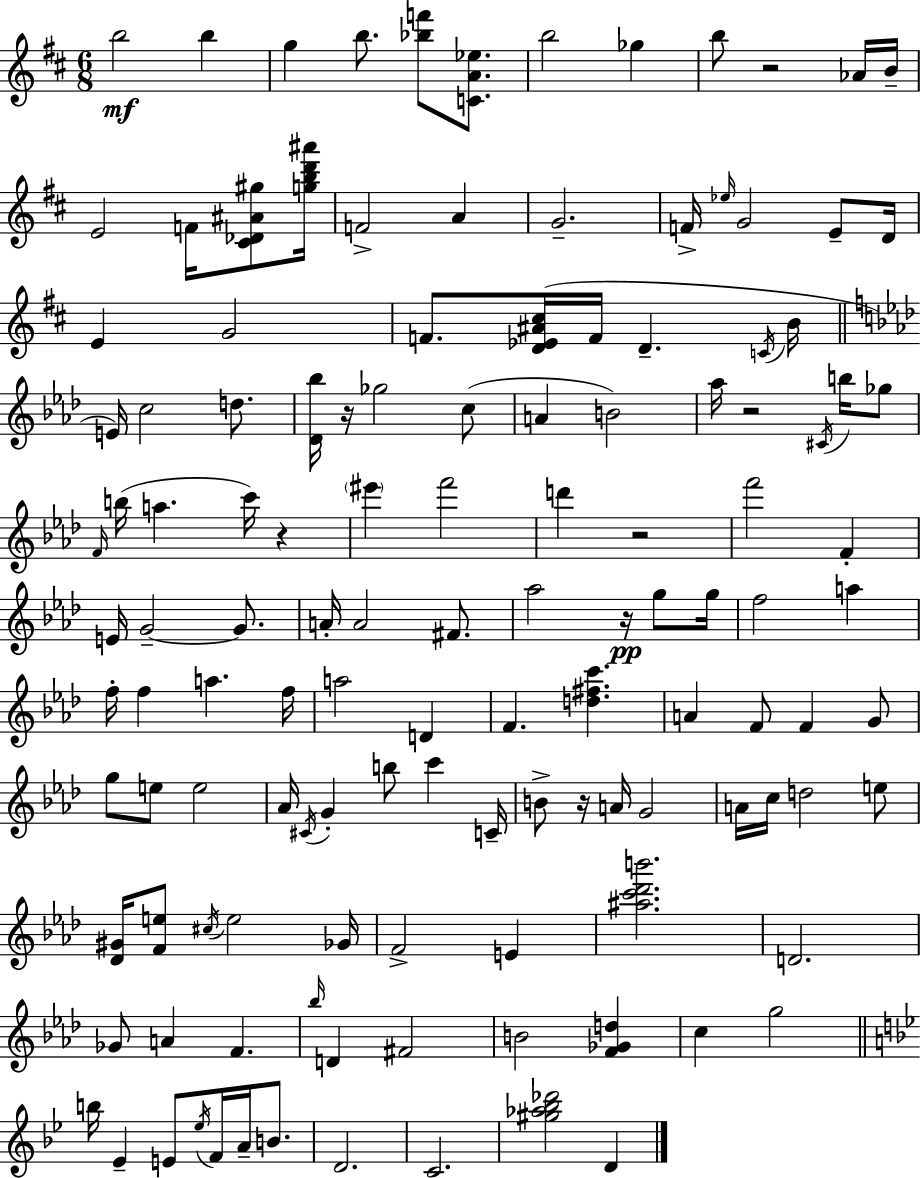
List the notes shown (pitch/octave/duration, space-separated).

B5/h B5/q G5/q B5/e. [Bb5,F6]/e [C4,A4,Eb5]/e. B5/h Gb5/q B5/e R/h Ab4/s B4/s E4/h F4/s [C#4,Db4,A#4,G#5]/e [G5,B5,D6,A#6]/s F4/h A4/q G4/h. F4/s {Eb5/s} G4/h E4/e D4/s E4/q G4/h F4/e. [D4,Eb4,A#4,C#5]/s F4/s D4/q. {C4/s} B4/s E4/s C5/h D5/e. [Db4,Bb5]/s R/s Gb5/h C5/e A4/q B4/h Ab5/s R/h {C#4/s} B5/s Gb5/e {F4/s} B5/s A5/q. C6/s R/q E#6/q F6/h D6/q R/h F6/h F4/q E4/s G4/h G4/e. A4/s A4/h F#4/e. Ab5/h R/s G5/e G5/s F5/h A5/q F5/s F5/q A5/q. F5/s A5/h D4/q F4/q. [D5,F#5,C6]/q. A4/q F4/e F4/q G4/e G5/e E5/e E5/h Ab4/s {C#4/s} G4/q B5/e C6/q C4/s B4/e R/s A4/s G4/h A4/s C5/s D5/h E5/e [Db4,G#4]/s [F4,E5]/e {C#5/s} E5/h Gb4/s F4/h E4/q [A#5,C6,Db6,B6]/h. D4/h. Gb4/e A4/q F4/q. {Bb5/s} D4/q F#4/h B4/h [F4,Gb4,D5]/q C5/q G5/h B5/s Eb4/q E4/e {Eb5/s} F4/s A4/s B4/e. D4/h. C4/h. [G#5,Ab5,Bb5,Db6]/h D4/q